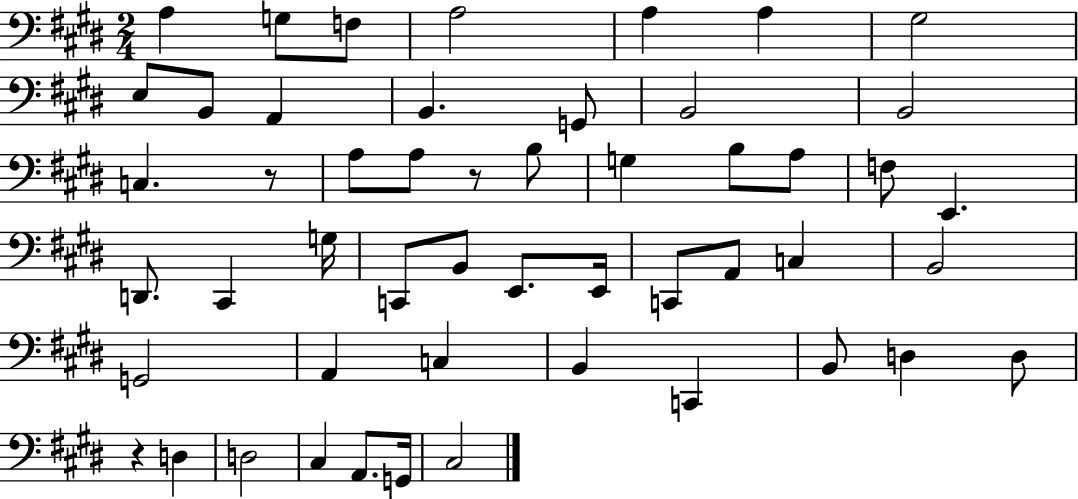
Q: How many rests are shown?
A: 3